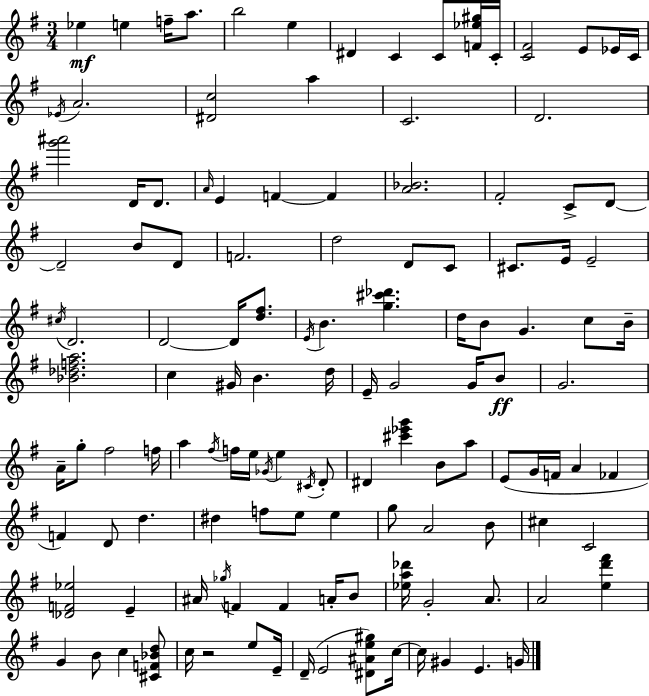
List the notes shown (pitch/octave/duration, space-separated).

Eb5/q E5/q F5/s A5/e. B5/h E5/q D#4/q C4/q C4/e [F4,Eb5,G#5]/s C4/s [C4,F#4]/h E4/e Eb4/s C4/s {Eb4/s} A4/h. [D#4,C5]/h A5/q C4/h. D4/h. [G6,A#6]/h D4/s D4/e. {A4/s} E4/q F4/q F4/q [A4,Bb4]/h. F#4/h C4/e D4/e D4/h B4/e D4/e F4/h. D5/h D4/e C4/e C#4/e. E4/s E4/h {C#5/s} D4/h. D4/h D4/s [D5,F#5]/e. {E4/s} B4/q. [G5,C#6,Db6]/q. D5/s B4/e G4/q. C5/e B4/s [Bb4,Db5,F5,A5]/h. C5/q G#4/s B4/q. D5/s E4/s G4/h G4/s B4/e G4/h. A4/s G5/e F#5/h F5/s A5/q {F#5/s} F5/s E5/s {Gb4/s} E5/q {C#4/s} D4/e D#4/q [C#6,Eb6,G6]/q B4/e A5/e E4/e G4/s F4/s A4/q Fb4/q F4/q D4/e D5/q. D#5/q F5/e E5/e E5/q G5/e A4/h B4/e C#5/q C4/h [Db4,F4,Eb5]/h E4/q A#4/s {Gb5/s} F4/q F4/q A4/s B4/e [Eb5,A5,Db6]/s G4/h A4/e. A4/h [E5,D6,F#6]/q G4/q B4/e C5/q [C#4,F4,Bb4,D5]/e C5/s R/h E5/e E4/s D4/s E4/h [D#4,A#4,E5,G#5]/e C5/s C5/s G#4/q E4/q. G4/s